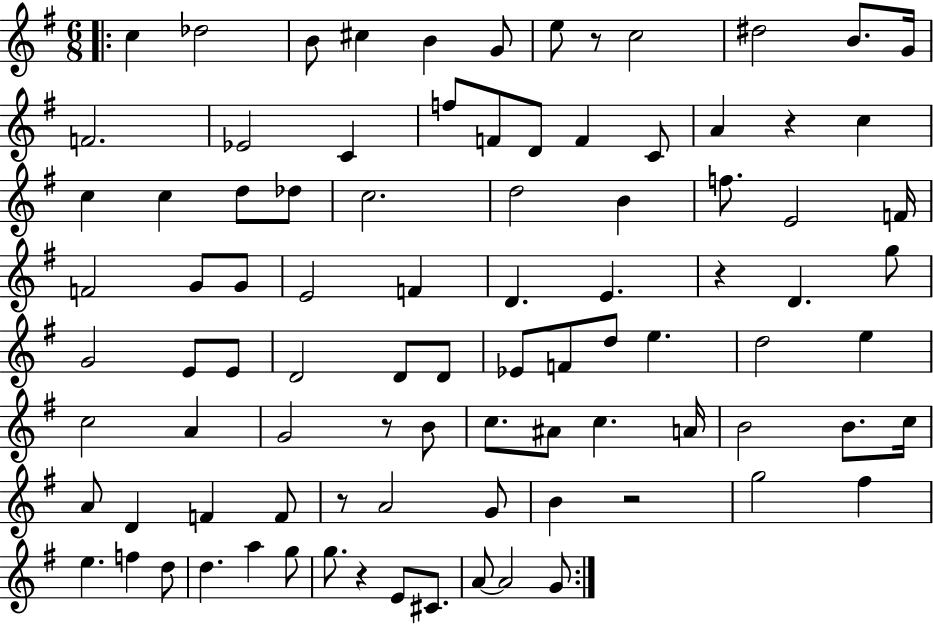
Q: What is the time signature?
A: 6/8